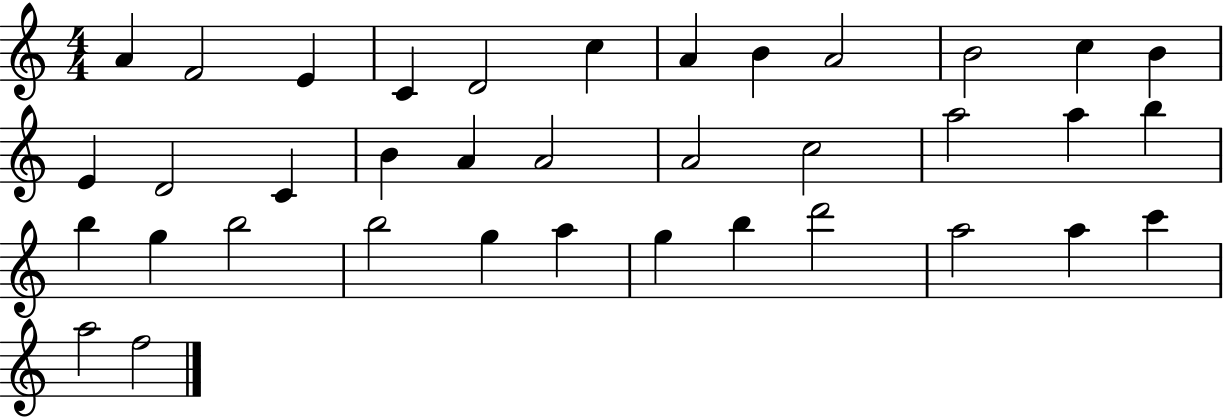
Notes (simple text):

A4/q F4/h E4/q C4/q D4/h C5/q A4/q B4/q A4/h B4/h C5/q B4/q E4/q D4/h C4/q B4/q A4/q A4/h A4/h C5/h A5/h A5/q B5/q B5/q G5/q B5/h B5/h G5/q A5/q G5/q B5/q D6/h A5/h A5/q C6/q A5/h F5/h